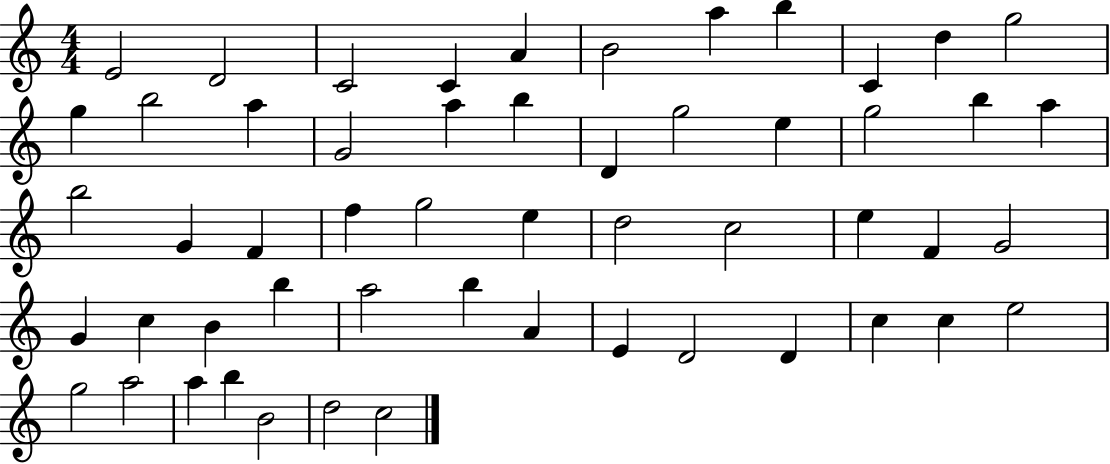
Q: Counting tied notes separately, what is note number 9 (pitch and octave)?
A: C4